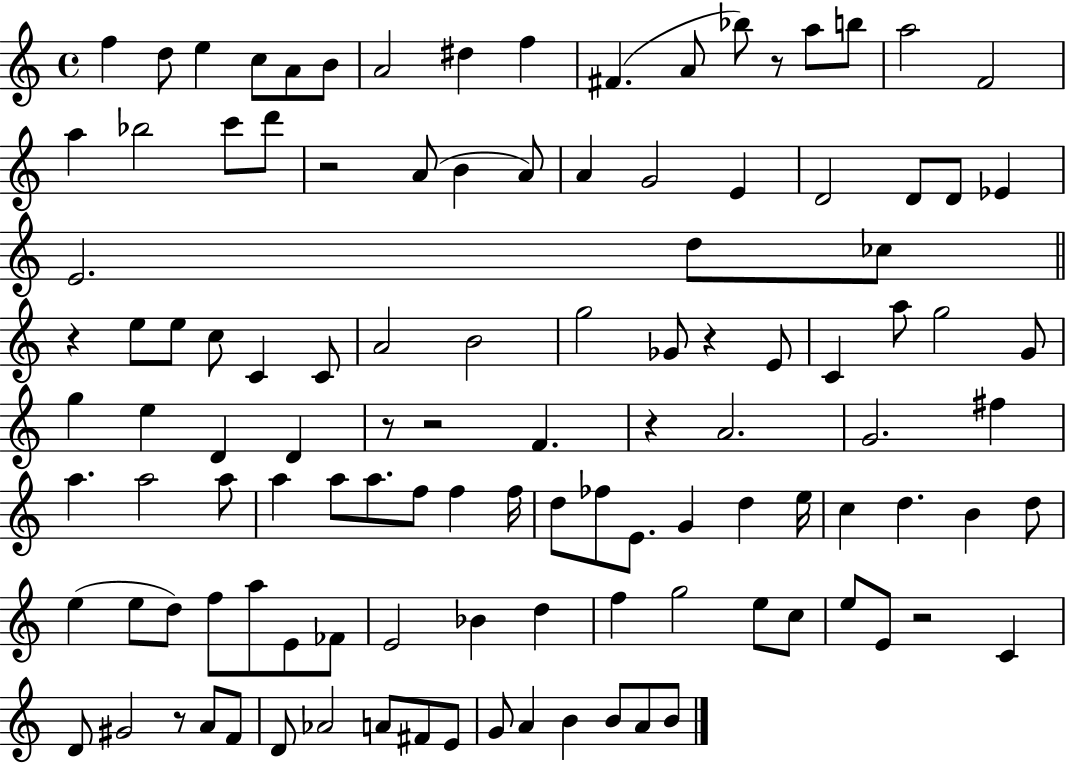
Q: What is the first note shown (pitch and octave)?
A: F5